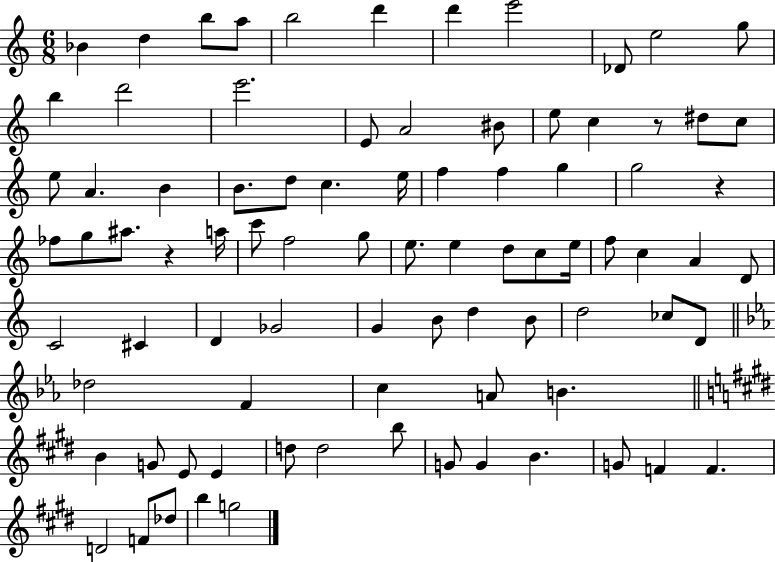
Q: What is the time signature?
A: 6/8